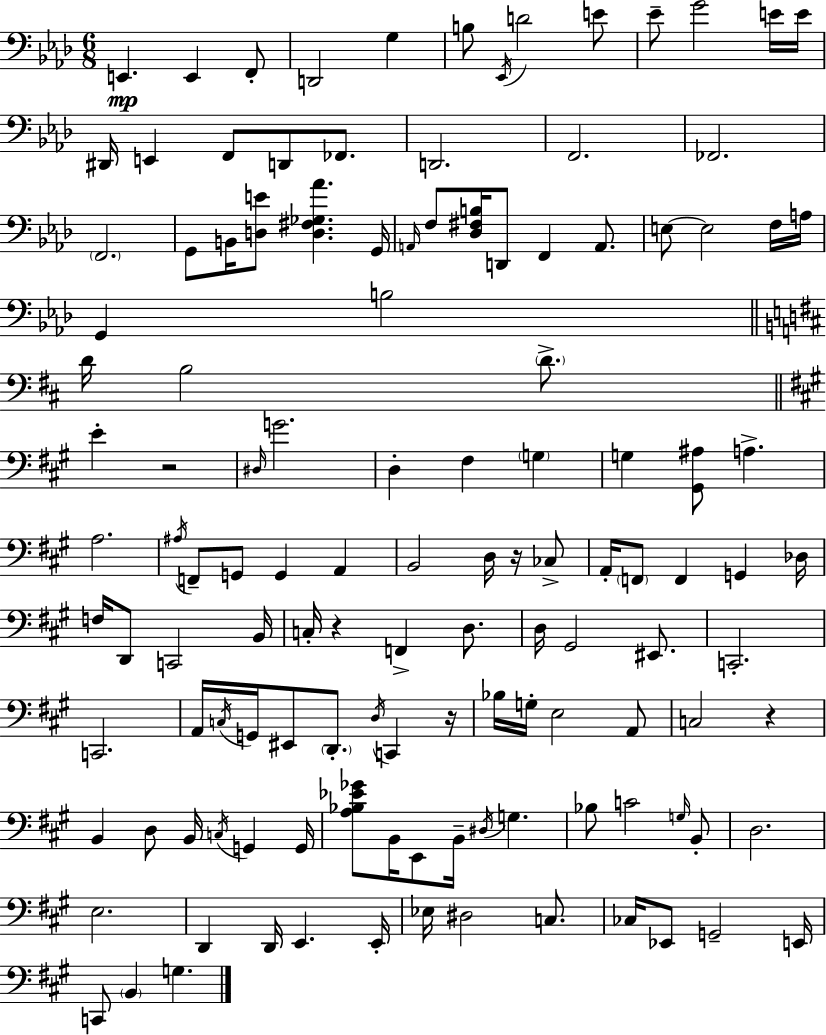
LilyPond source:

{
  \clef bass
  \numericTimeSignature
  \time 6/8
  \key aes \major
  e,4.\mp e,4 f,8-. | d,2 g4 | b8 \acciaccatura { ees,16 } d'2 e'8 | ees'8-- g'2 e'16 e'16 | \break dis,16 e,4 f,8 d,8 fes,8. | d,2. | f,2. | fes,2. | \break \parenthesize f,2. | g,8 b,16 <d e'>8 <d fis ges aes'>4. g,16 | \grace { a,16 } f8 <des fis b>16 d,8 f,4 a,8. | e8~ e2 f16 a16 | \break g,4 b2 | \bar "||" \break \key d \major d'16 b2 \parenthesize d'8.-> | \bar "||" \break \key a \major e'4-. r2 | \grace { dis16 } g'2. | d4-. fis4 \parenthesize g4 | g4 <gis, ais>8 a4.-> | \break a2. | \acciaccatura { ais16 } f,8-- g,8 g,4 a,4 | b,2 d16 r16 ces8-> | a,16-. \parenthesize f,8 f,4 g,4 des16 | \break f16 d,8 c,2 b,16 | c16-. r4 f,4-> d8. | d16 gis,2 eis,8. | c,2.-. | \break c,2. | a,16 \acciaccatura { c16 } g,16 eis,8 \parenthesize d,8.-. \acciaccatura { d16 } c,4 r16 | bes16 g16-. e2 a,8 | c2 r4 | \break b,4 d8 b,16 \acciaccatura { c16 } g,4 g,16 | <a bes ees' ges'>8 b,16 e,8 b,16-- \acciaccatura { dis16 } g4. | bes8 c'2 \grace { g16 } b,8-. | d2. | \break e2. | d,4 d,16 e,4. e,16-. | ees16 dis2 c8. | ces16 ees,8 g,2-- e,16 | \break c,8 \parenthesize b,4 g4. | \bar "|."
}